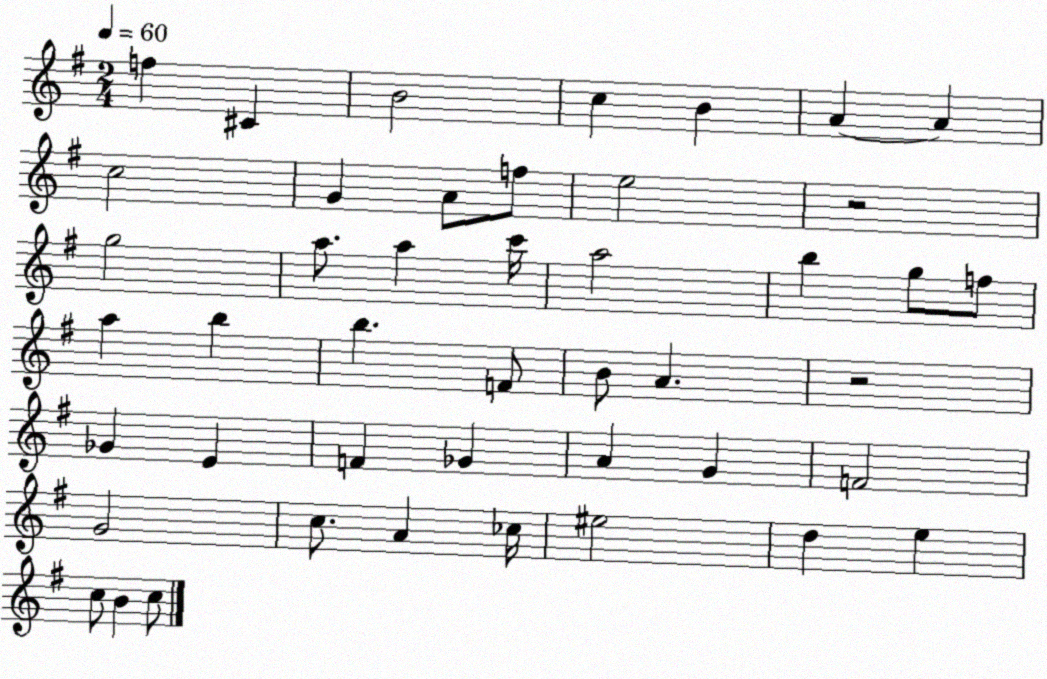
X:1
T:
M:2/4
L:1/8
Q:1/4=60
K:G
=f2 ^C2 | B4 | c2 B2 | A2- A2 |
c4 | G2 A =f | e4 | z4 |
g4 | a3/2 a2 c'/2 | a4 | b2 g =f |
a2 b2 | b3 =F | B A3 | z4 |
_G2 E2 | =F2 _G2 | A2 G2 | =F4 |
G4 | c3/2 A2 _c/2 | ^e4 | d2 e2 |
c B2 c |]